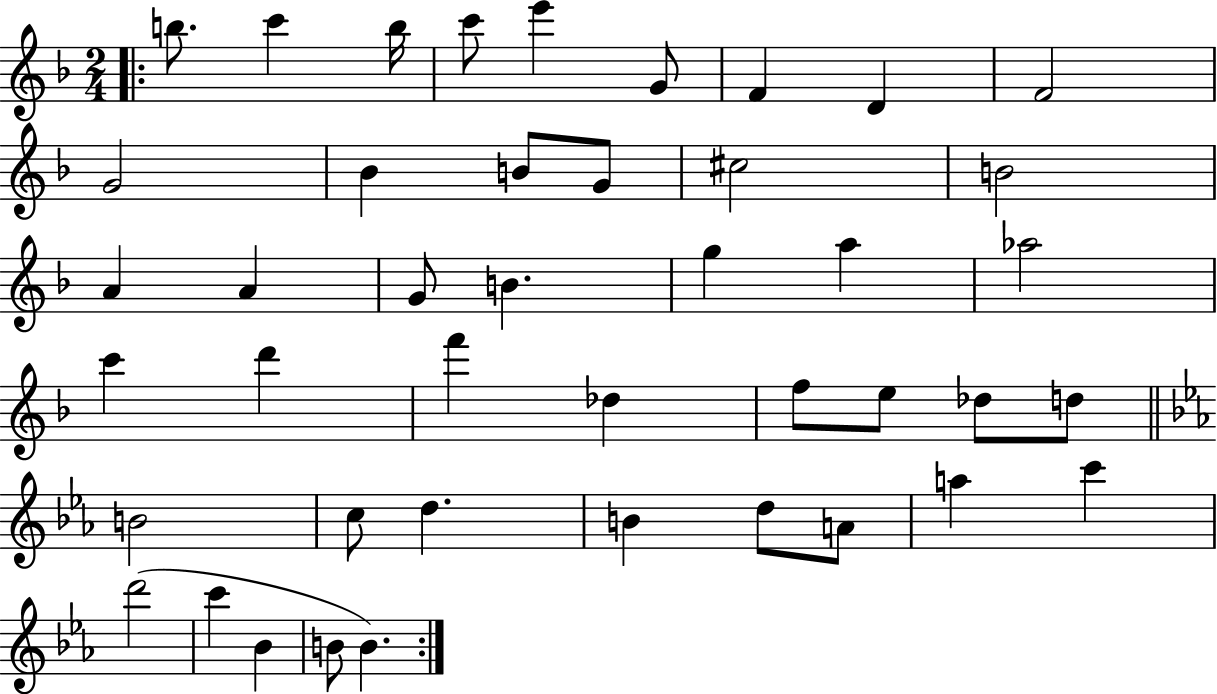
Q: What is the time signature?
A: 2/4